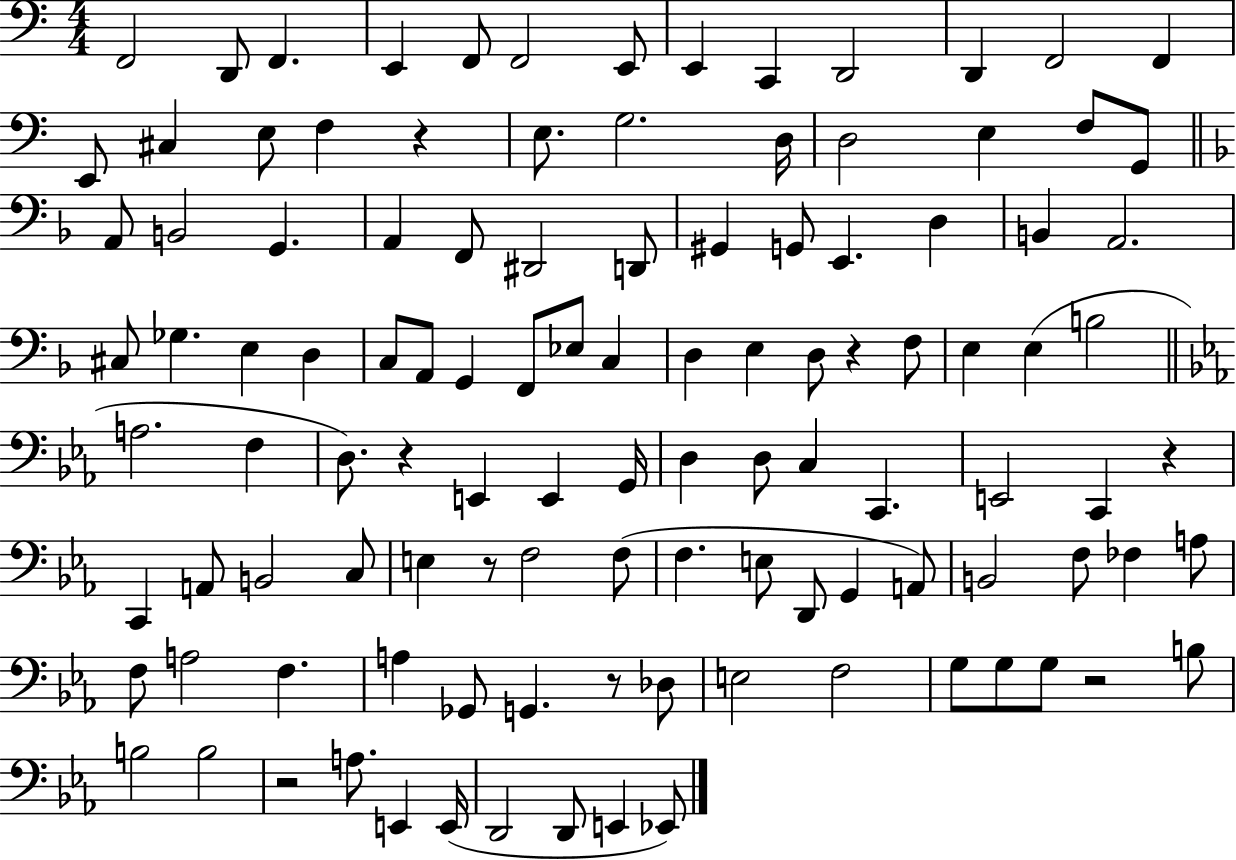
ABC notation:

X:1
T:
M:4/4
L:1/8
K:C clef=bass
F,,4 D,, F,,3 | E,,2 F,, F,,4 E,, | E,,2 C,,2 D,,4 | D,,2 F,,4 F,,2 |
E,, ^C,2 E, F,2 z2 | E,3/2 G,6 D,/2 | D,4 E,2 F, G,, ||
K:F clef=bass
A,, =B,,4 G,,3 | A,,2 F,, ^D,,4 =D,, | ^G,,2 =G,, E,,3 D,2 | =B,,2 A,,6 |
^C, _G,3 E,2 D,2 | C, A,, G,,2 F,, _E, C,2 | D,2 E,2 D, z2 F, | E,2 (E,2 =B,4 ||
K:Eb clef=bass
=A,6 F,2 | D,3/2) z2 =E,,2 =E,,2 G,,/2 | D,2 D, C,2 C,,3 | =E,,4 C,,2 z2 |
C,,2 =A,, =B,,4 C, | =E,2 z F,4 (F, | F,3 =E, D,, G,,2 =A,,) | =B,,4 F, _F,2 =A, |
F, =A,4 F,3 | =A,2 _G,, =G,,3 z _D, | =E,4 F,4 | G, G, G, z4 =B, |
=B,4 =B,4 | z4 =A,3/2 =E,,2 (=E,,/2 | D,,4 D,, =E,,2 _E,,) |]